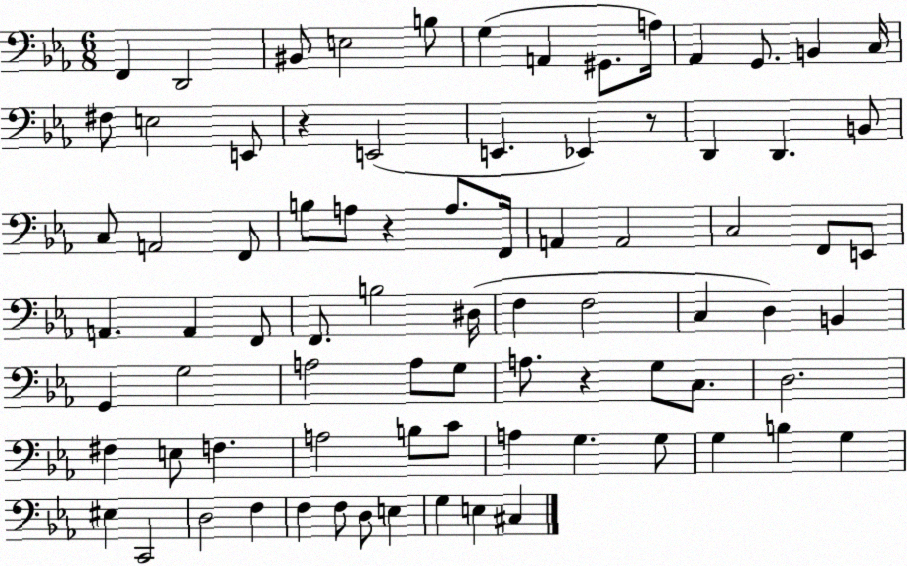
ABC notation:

X:1
T:
M:6/8
L:1/8
K:Eb clef=bass
F,,2 D,,4 | ^B,, =E,4 =B, | (G,2 =A,,2 ^G,,3/2 =A,/2) | A,,2 G,,3/2 =B,,2 C,/2 |
^F, =E,4 =E,, | z2 (=E,,4 | =E,,3 _E,,2) z | D,,2 D,,3 =B,, |
C, =A,,4 F,, | =B, =A, z2 =A,3/2 F,,/2 | =A,,2 =A,,4 | C,4 F,, =E,, |
=A,,3 =A,,2 F,, | F,,3/2 =B,4 (^D,/2 | F,2 F,4 | C,2 D,2) =B,,2 |
G,,2 G,4 | =A,4 =A, G, | =A,3/2 z2 G, C,3/2 | D,6 |
^F,2 =E, =F,3 | =A,4 =B, C | =A,2 G,3 G, | G,2 =B,2 G,2 |
^E,2 C,,4 | D,4 F,2 | F,2 F, D, =E,2 | G,2 =E,2 ^C,2 |]